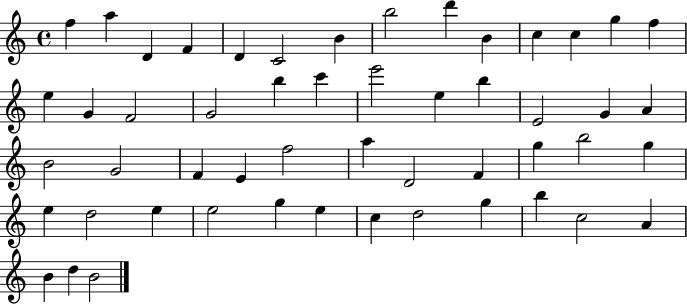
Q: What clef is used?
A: treble